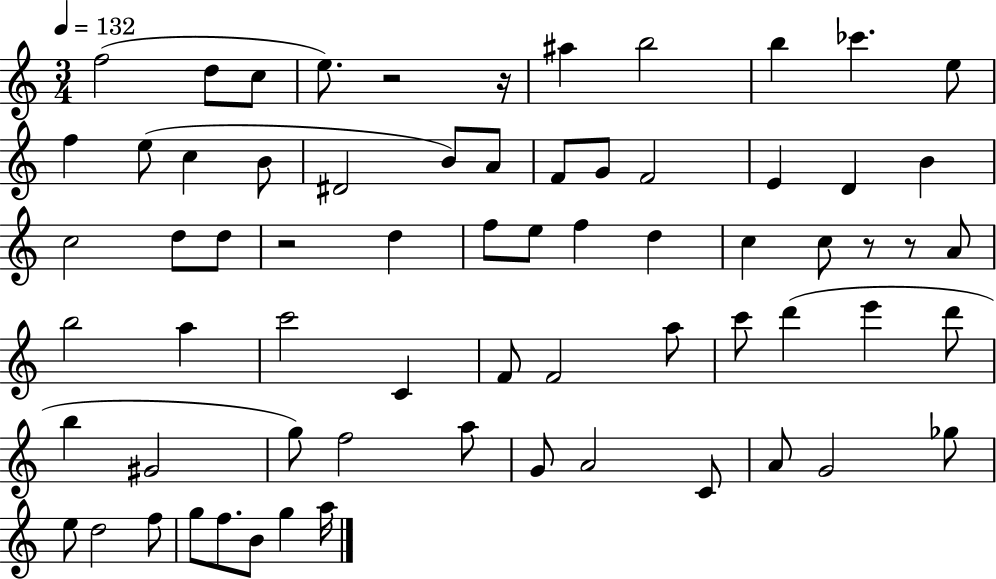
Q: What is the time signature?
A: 3/4